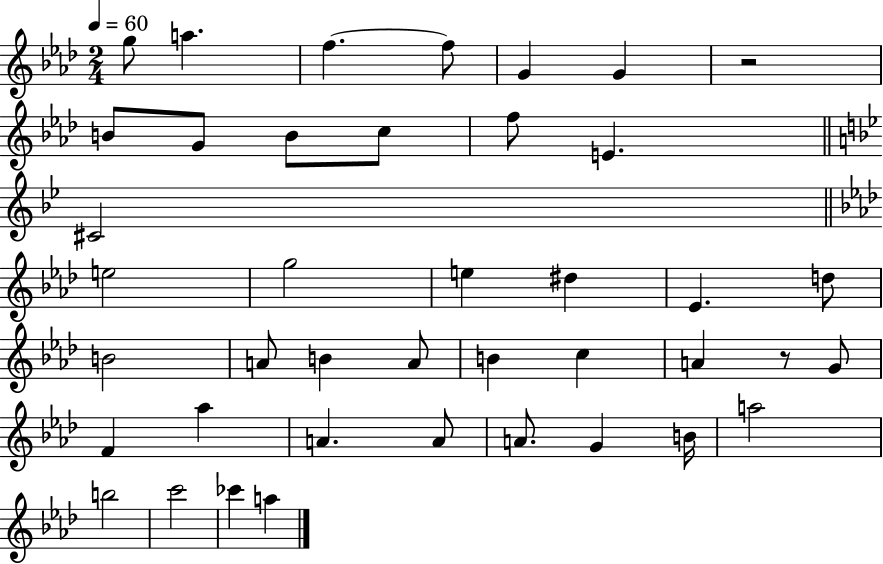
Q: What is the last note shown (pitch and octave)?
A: A5